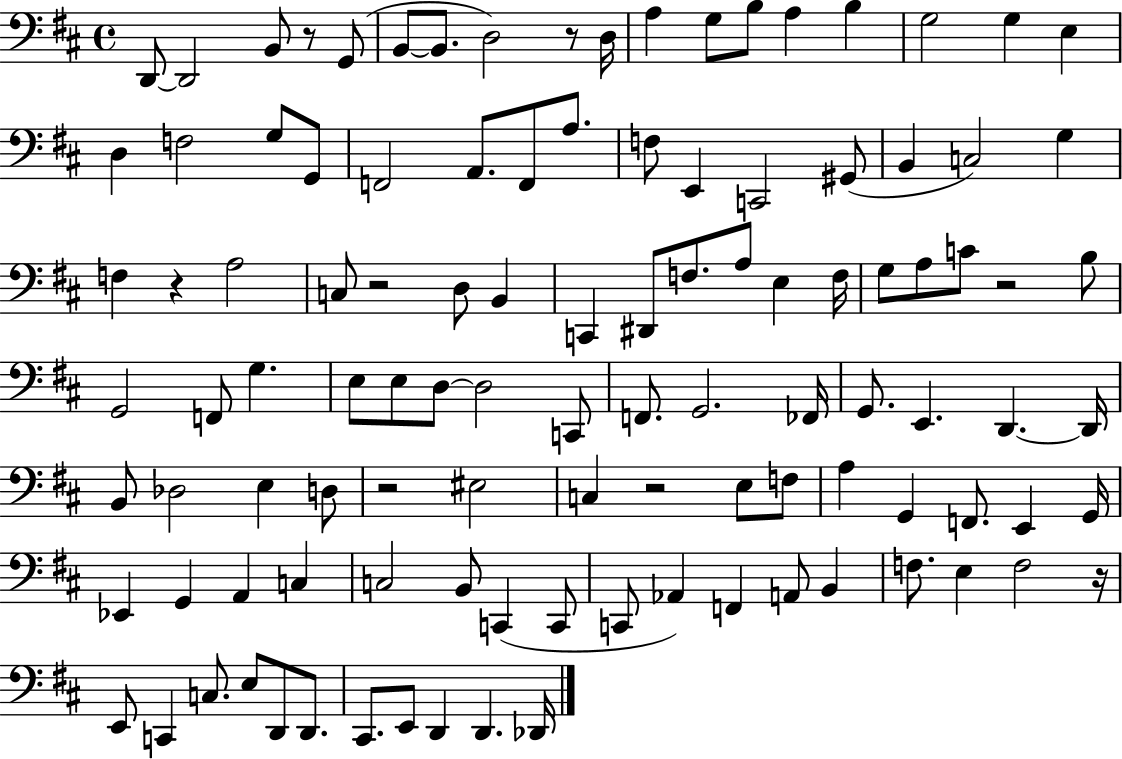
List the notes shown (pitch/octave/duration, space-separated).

D2/e D2/h B2/e R/e G2/e B2/e B2/e. D3/h R/e D3/s A3/q G3/e B3/e A3/q B3/q G3/h G3/q E3/q D3/q F3/h G3/e G2/e F2/h A2/e. F2/e A3/e. F3/e E2/q C2/h G#2/e B2/q C3/h G3/q F3/q R/q A3/h C3/e R/h D3/e B2/q C2/q D#2/e F3/e. A3/e E3/q F3/s G3/e A3/e C4/e R/h B3/e G2/h F2/e G3/q. E3/e E3/e D3/e D3/h C2/e F2/e. G2/h. Fb2/s G2/e. E2/q. D2/q. D2/s B2/e Db3/h E3/q D3/e R/h E#3/h C3/q R/h E3/e F3/e A3/q G2/q F2/e. E2/q G2/s Eb2/q G2/q A2/q C3/q C3/h B2/e C2/q C2/e C2/e Ab2/q F2/q A2/e B2/q F3/e. E3/q F3/h R/s E2/e C2/q C3/e. E3/e D2/e D2/e. C#2/e. E2/e D2/q D2/q. Db2/s